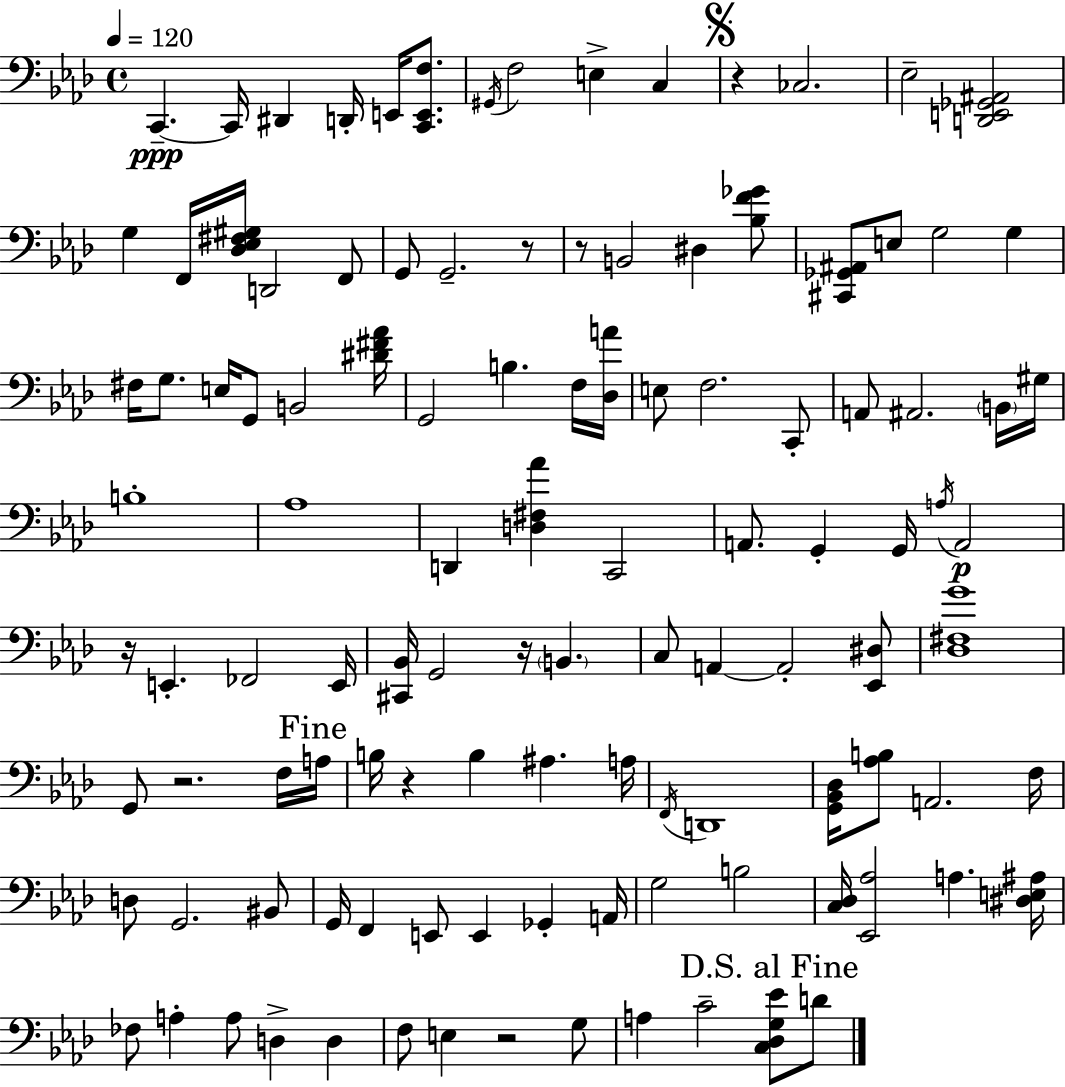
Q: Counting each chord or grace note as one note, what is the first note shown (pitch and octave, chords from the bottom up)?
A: C2